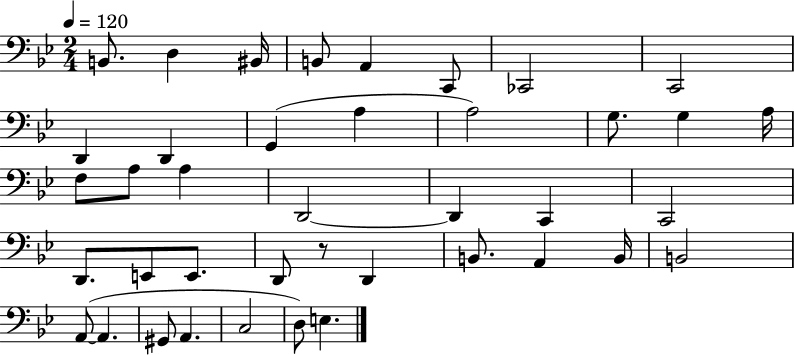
{
  \clef bass
  \numericTimeSignature
  \time 2/4
  \key bes \major
  \tempo 4 = 120
  b,8. d4 bis,16 | b,8 a,4 c,8 | ces,2 | c,2 | \break d,4 d,4 | g,4( a4 | a2) | g8. g4 a16 | \break f8 a8 a4 | d,2~ | d,4 c,4 | c,2 | \break d,8. e,8 e,8. | d,8 r8 d,4 | b,8. a,4 b,16 | b,2 | \break a,8~( a,4. | gis,8 a,4. | c2 | d8) e4. | \break \bar "|."
}